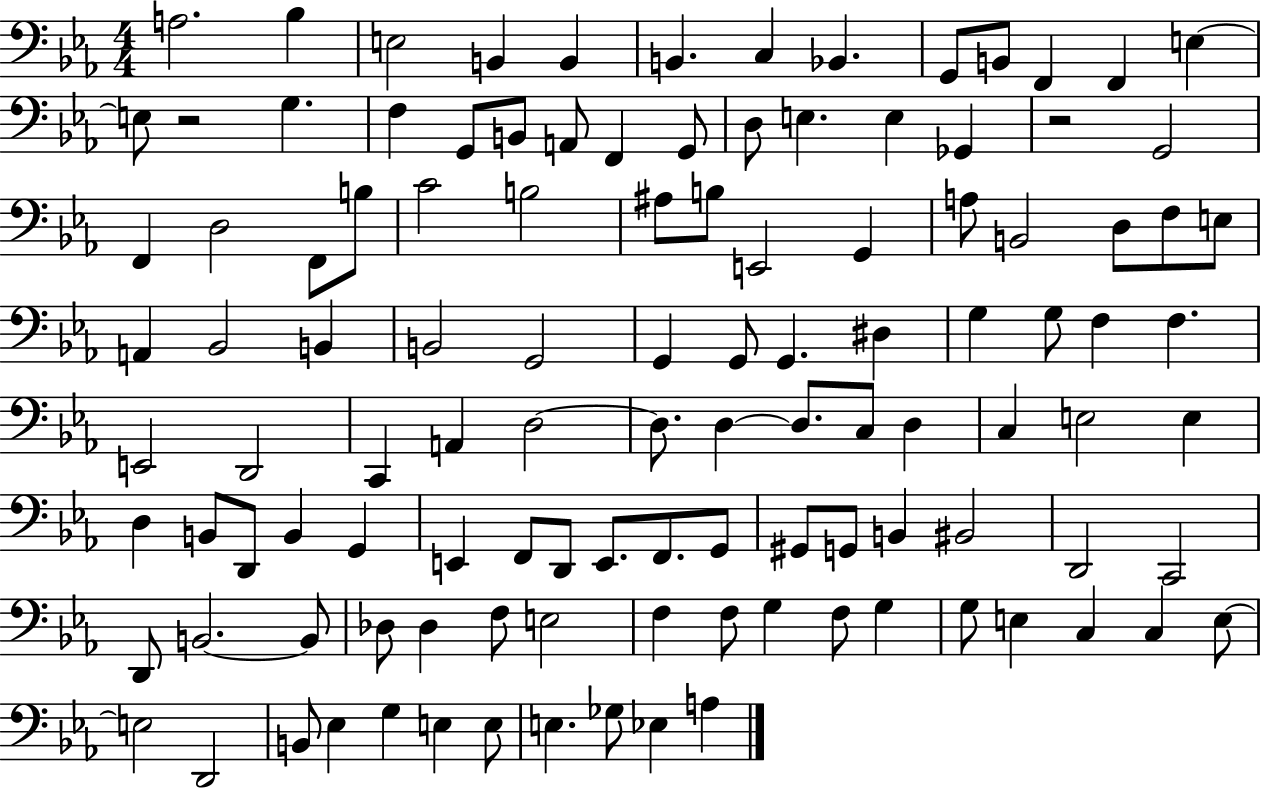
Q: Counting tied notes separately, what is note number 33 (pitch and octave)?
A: A#3